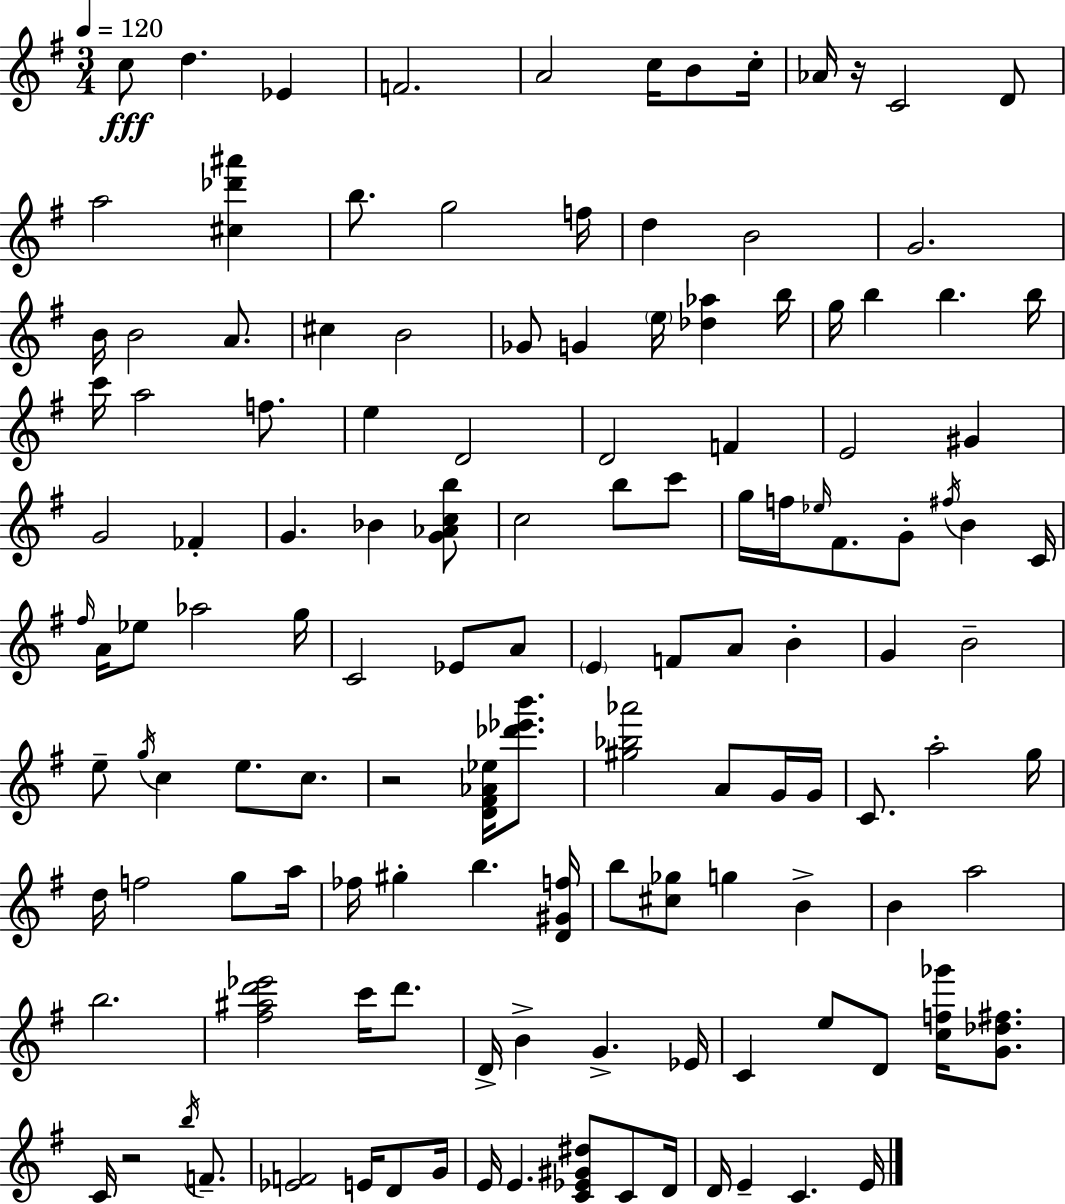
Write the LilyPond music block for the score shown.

{
  \clef treble
  \numericTimeSignature
  \time 3/4
  \key g \major
  \tempo 4 = 120
  c''8\fff d''4. ees'4 | f'2. | a'2 c''16 b'8 c''16-. | aes'16 r16 c'2 d'8 | \break a''2 <cis'' des''' ais'''>4 | b''8. g''2 f''16 | d''4 b'2 | g'2. | \break b'16 b'2 a'8. | cis''4 b'2 | ges'8 g'4 \parenthesize e''16 <des'' aes''>4 b''16 | g''16 b''4 b''4. b''16 | \break c'''16 a''2 f''8. | e''4 d'2 | d'2 f'4 | e'2 gis'4 | \break g'2 fes'4-. | g'4. bes'4 <g' aes' c'' b''>8 | c''2 b''8 c'''8 | g''16 f''16 \grace { ees''16 } fis'8. g'8-. \acciaccatura { fis''16 } b'4 c'16 | \break \grace { fis''16 } a'16 ees''8 aes''2 g''16 | c'2 ees'8 a'8 | \parenthesize e'4 f'8 a'8 b'4-. | g'4 b'2-- | \break e''8-- \acciaccatura { g''16 } c''4 e''8. c''8. | r2 <d' fis' aes' ees''>16 <des''' ees''' b'''>8. | <gis'' bes'' aes'''>2 a'8 g'16 g'16 | c'8. a''2-. g''16 | \break d''16 f''2 g''8 a''16 | fes''16 gis''4-. b''4. <d' gis' f''>16 | b''8 <cis'' ges''>8 g''4 b'4-> | b'4 a''2 | \break b''2. | <fis'' ais'' d''' ees'''>2 c'''16 d'''8. | d'16-> b'4-> g'4.-> ees'16 | c'4 e''8 d'8 <c'' f'' ges'''>16 <g' des'' fis''>8. | \break c'16 r2 \acciaccatura { b''16 } f'8.-- | <ees' f'>2 e'16 d'8 g'16 | e'16 e'4. <c' ees' gis' dis''>8 c'8 d'16 | d'16 e'4-- c'4. e'16 | \break \bar "|."
}